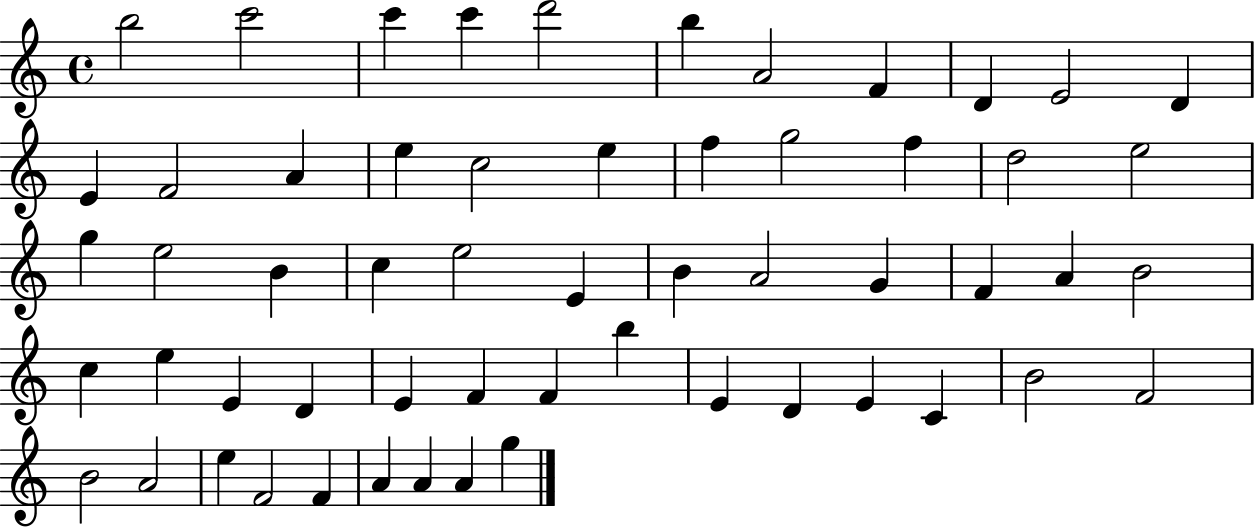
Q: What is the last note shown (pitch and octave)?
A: G5